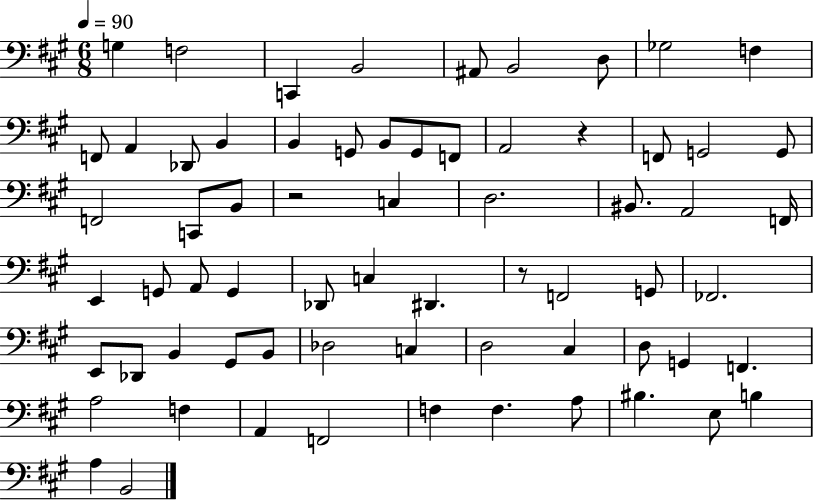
X:1
T:
M:6/8
L:1/8
Q:1/4=90
K:A clef=bass
=G,2 =F,4 | =C,,2 B,,4 | ^A,, B,,4 D, | _G,4 =F,2 |
=F,, A,,2 _D,, B,,2 | B,,2 =G,, B,, =G,, =F,, | A,,4 z2 | =F,, =G,,4 =G,, |
=F,,4 =C,, B,, | z4 =C,2 | D,6 | ^B,,3/2 A,,4 =F,,/2 |
E,,2 =G,, A,, =G,,2 | _D,, =C,2 ^D,,3 | z =F,,4 =G,, | _F,,6 |
E,, _D,, B,,2 G,, B,, | _D,4 =C,2 | D,4 C,2 | D, =G,,2 =F,,3 |
A,4 =F,2 | A,,2 =F,,4 | =F,2 =F,3 A, | ^B,3 E, =B,2 |
A,2 B,,4 |]